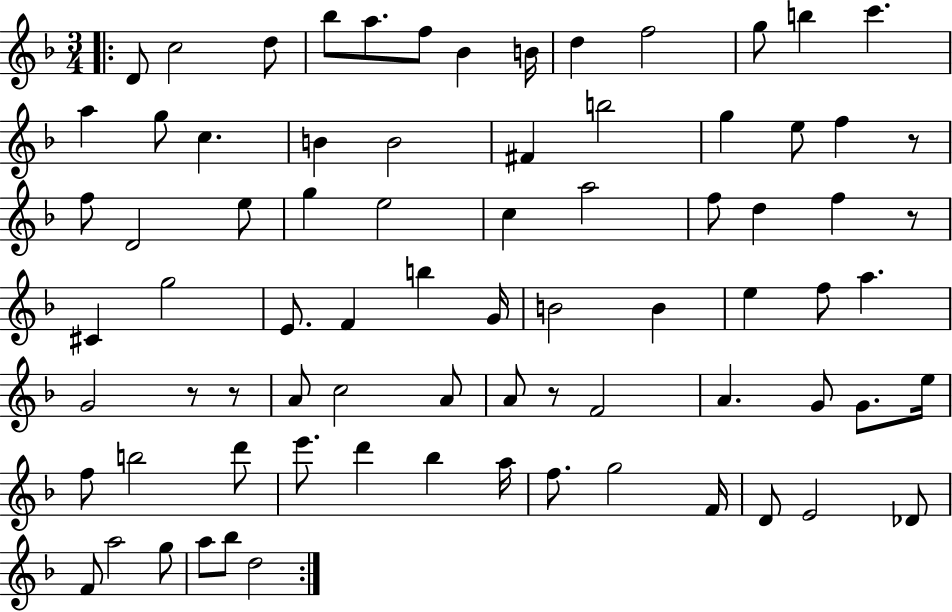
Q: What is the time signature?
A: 3/4